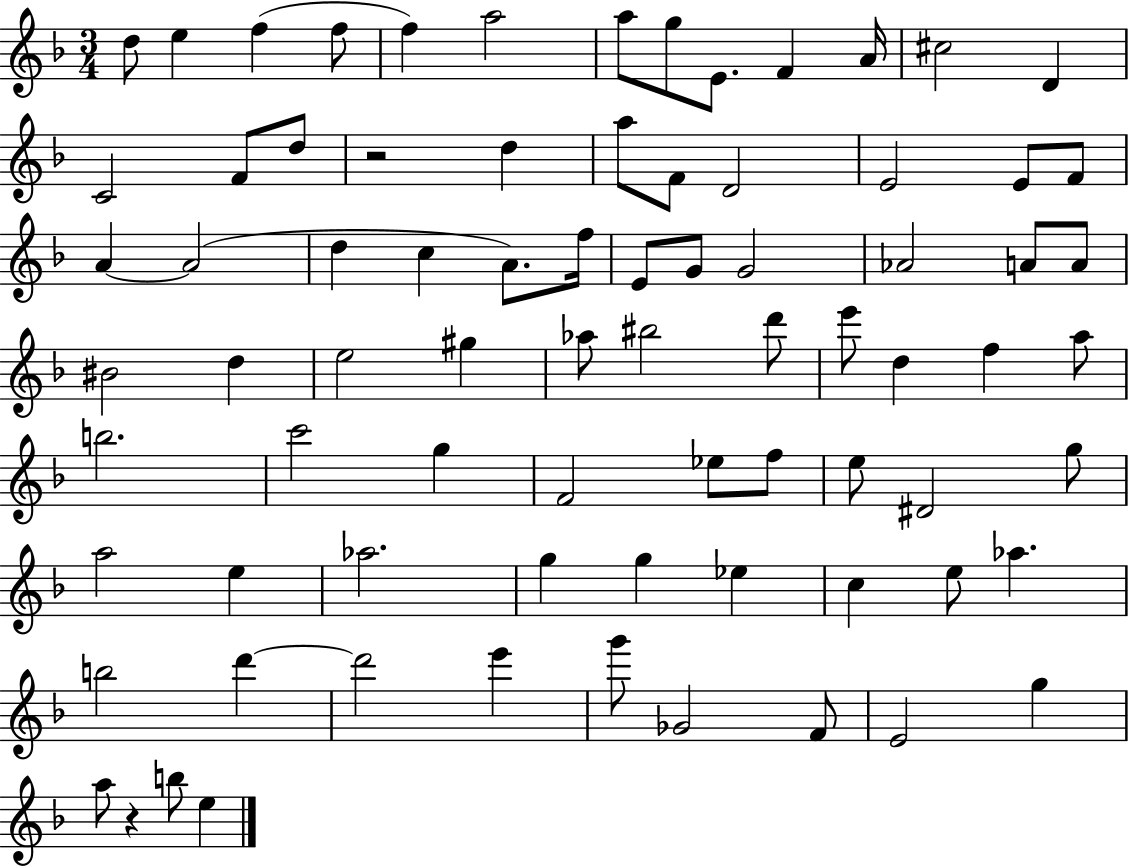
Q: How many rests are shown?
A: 2